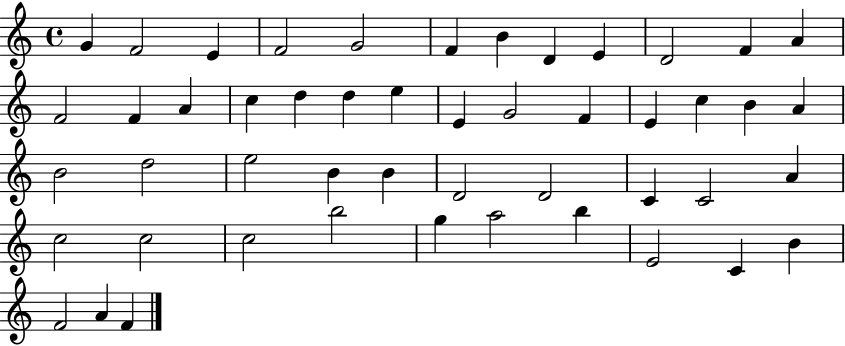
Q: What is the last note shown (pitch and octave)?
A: F4